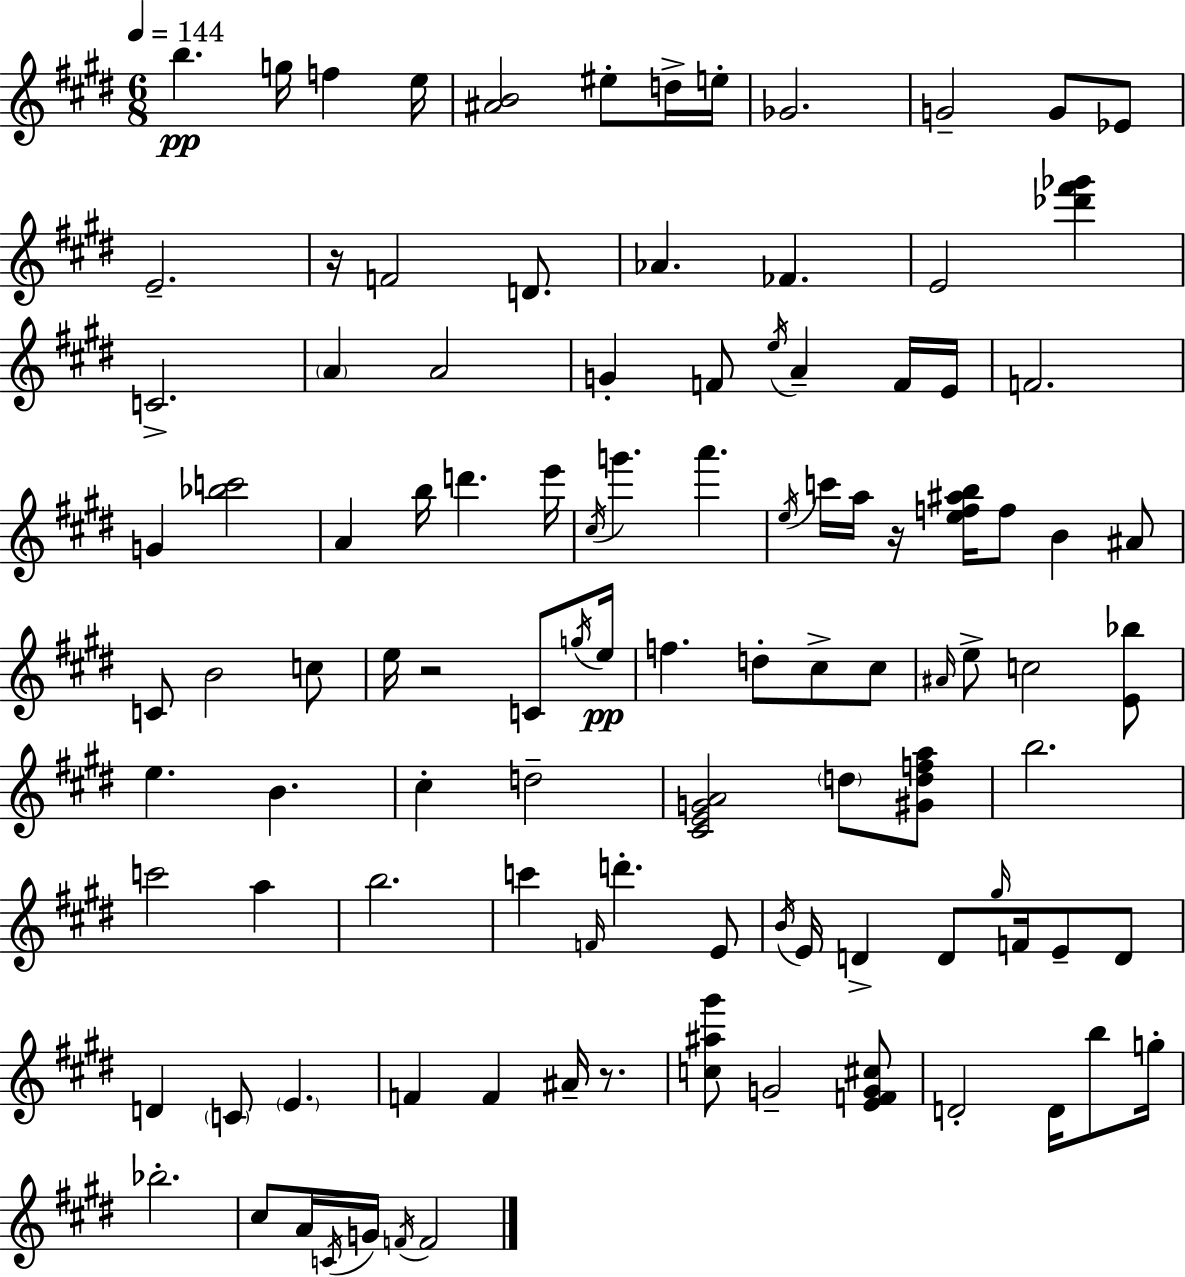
X:1
T:
M:6/8
L:1/8
Q:1/4=144
K:E
!pp!b3 =g/2 =f2 e/2 | [^AB]4 .^e !accent!=d/2 .=e/2 | _G6 | !tenuto!=G4 =G _E |
!tenuto!E6 | z/2 =F4 =D3/2 | _A3 _F3 | E4 [_d'f'_g']2 |
!accent!=C6 | A2 A4 | .=G2 =F {/e/2} !tenuto!A2 =F/2 E/2 | =F6 |
=G2 [_b=c']4 | A2 b/2 =d'3 e'/2 | {/c/2} =g'3 a'3 | {/e/2} =c'/2 a/2 z/2 [e=f^ab]/2 =f B2 ^A |
=C B4 =c | e/2 z4 =C {/=g/2} !pp!e/2 | =f3 .=d !accent!c c | {^A/2} !accent!e =c4 [E_b] |
e3 B3 | .c2 !tenuto!=d4 | [CE=GA]4 =d [^G=d=fa] | b6 |
=c'4 a2 | b6 | =c'2 {=F/2} .=d'3 E | {/B/2} E/2 !accent!=D2 =D {g/2} =F/2 !tenuto!E =D |
=D2 =C E3 | =F2 =F2 !tenuto!^A/2 z3/2 | [=c^ag'] !tenuto!=G4 [E=F=G^c] | .=D4 =D/2 b .=g/2 |
._b6 | c A/2 {/=C/2} =G/2 {/=F/2} =F4 |]